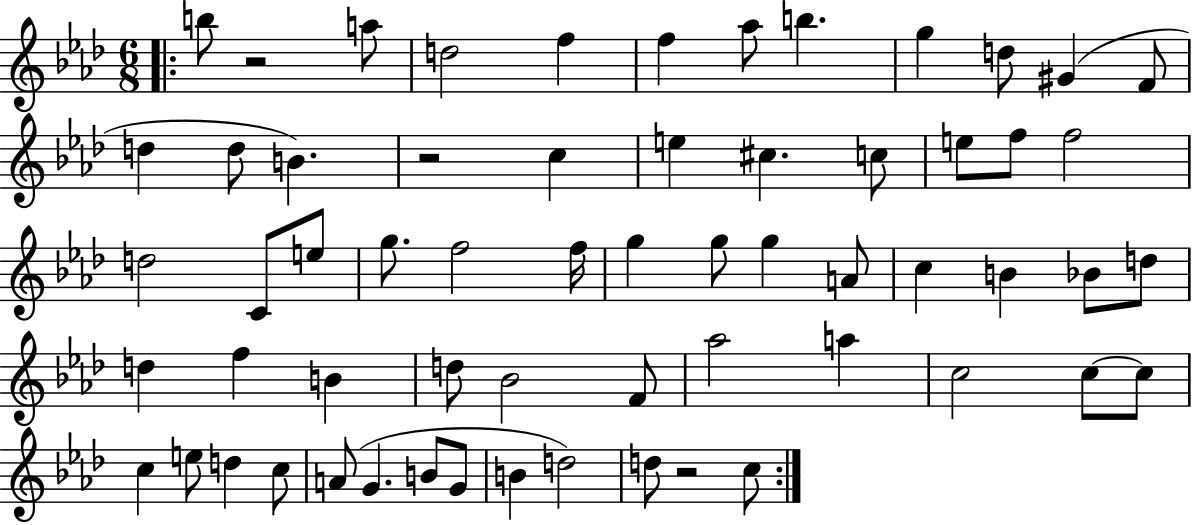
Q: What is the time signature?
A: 6/8